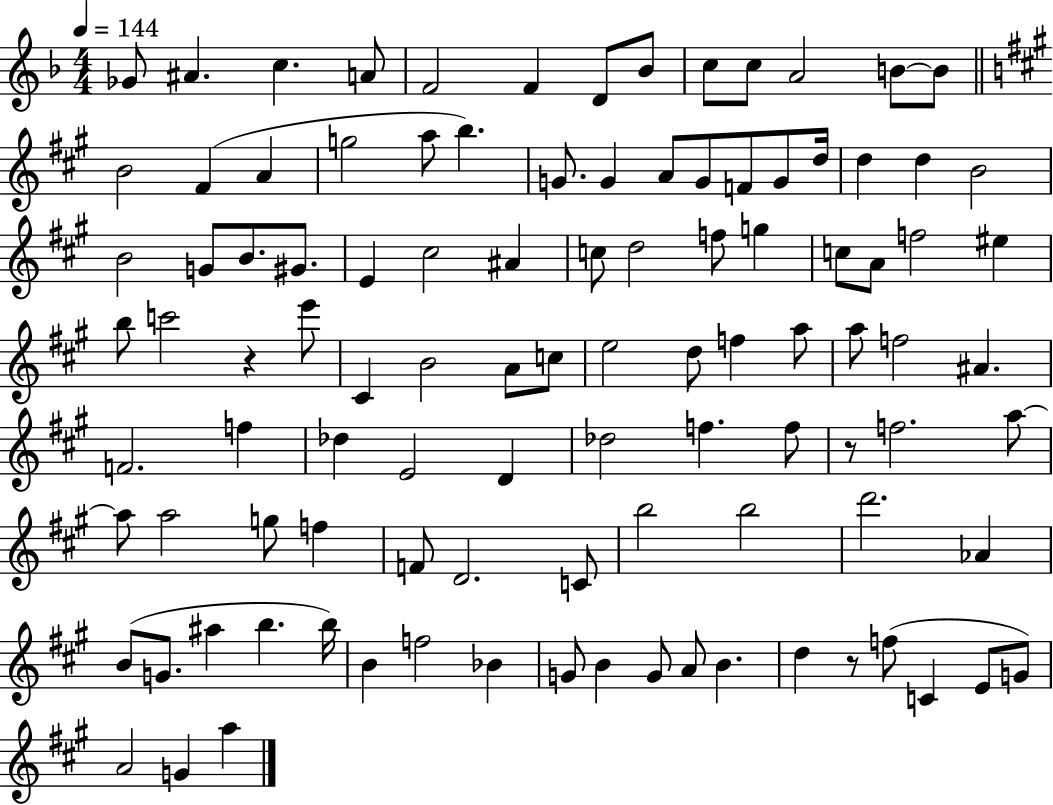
X:1
T:
M:4/4
L:1/8
Q:1/4=144
K:F
_G ^A3 c3 =A | F4 F2 D B | c c A4 =B- =B ||
K:A
B4 (F2 A2 | =g4 a b3) | =G3/2 =G2 A =G =F =G d/2 | d2 d2 B4 |
B4 =G B3/2 ^G3/2 | E2 c4 ^A2 | =c d4 =f =g2 | =c A =f4 ^e2 |
b =c'4 z2 e' | C2 B4 A =c | e4 d =f2 a | a =f4 ^A3 |
=F6 =f2 | _d2 E4 =D2 | _d4 =f3 =f | z =f6 a- |
a a4 =g =f2 | =F D6 =C | b4 b4 | d'6 _A2 |
(B =G3/2 ^a2 b3 b/2) | B2 =f4 _B2 | =G B2 =G A B3 | d2 z (=f =C2 E =G) |
A4 =G2 a2 |]